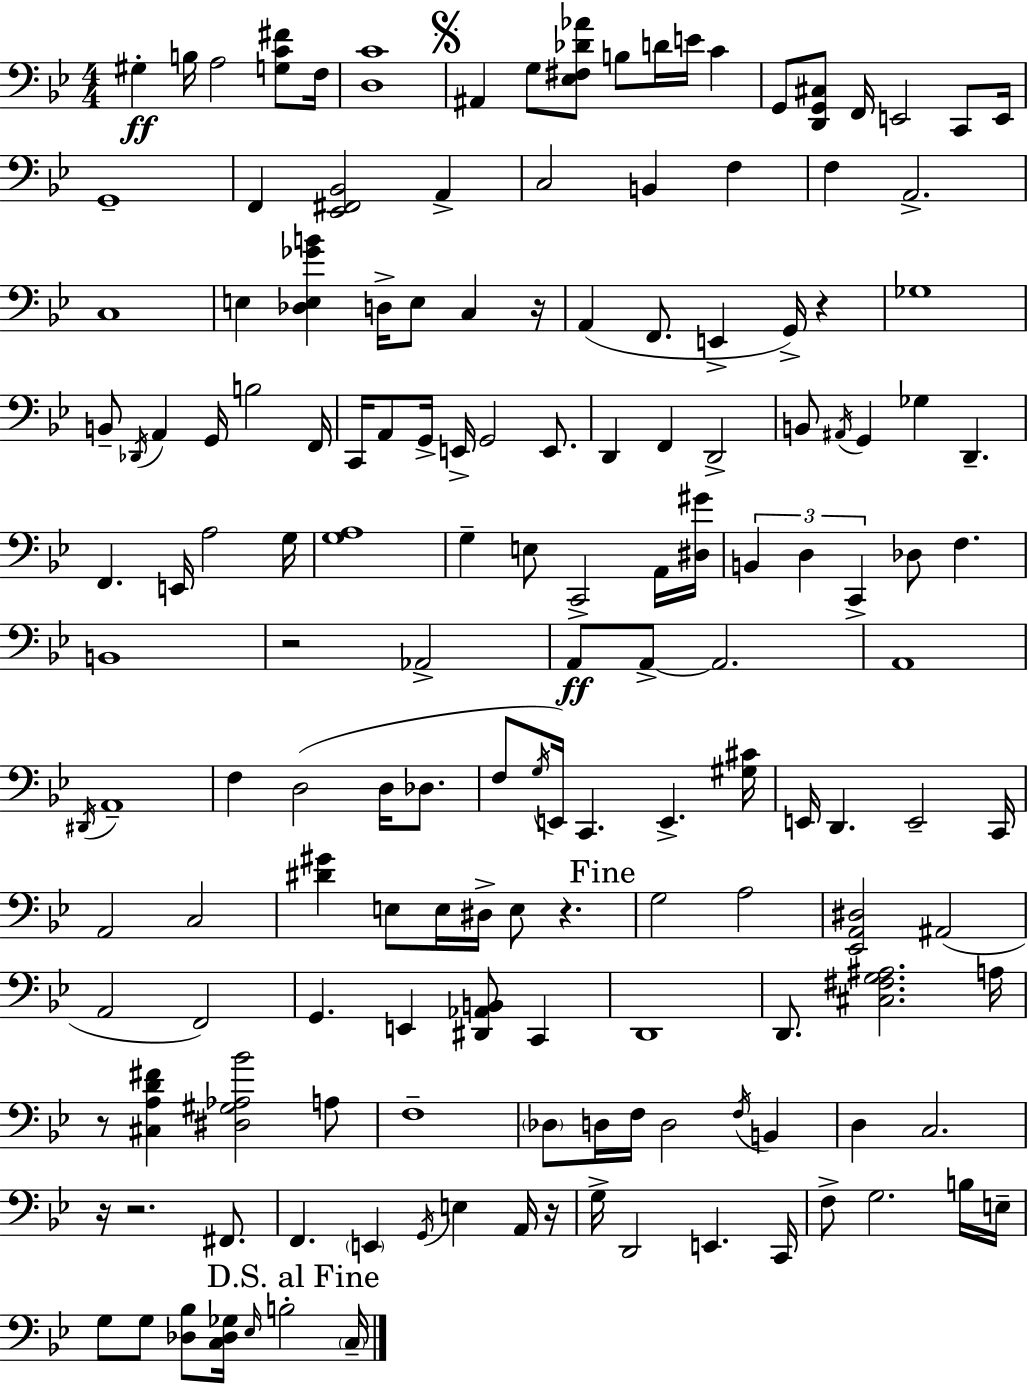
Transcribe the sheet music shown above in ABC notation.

X:1
T:
M:4/4
L:1/8
K:Gm clef=bass
!ff!.^G,2 =B,/2 A,4 [=G,C^F] =F,/2 | [D,C]8 !segno!| ^A,,2 G, [E,^F,_D_A] =B, =D/2 =E/2 C2 | G,, [D,,G,,^C,] F,,/2 =E,,4 =C,, =E,,/2 |
!tenuto!G,,8 | F,,2 [E,,^F,,B,,]4 !accent!A,,2 | C,4 =B,,2 F,2 | F,2 !accent!A,,6 |
C,8 | =E,2 [_D,=E,_G=B]2 !accent!=D,/2 =E, C,2 z/2 | (A,,2 F,,3/2 !accent!=E,,2 !accent!G,,/2) z2 | _G,8 |
!tenuto!=B,, {/_D,,/2} A,,2 G,,/2 =B,4 F,,/2 | C,,/2 A,, !accent!G,,/2 !accent!=E,,/2 G,,4 =E,,3/2 | D,,2 F,,2 !accent!D,,4 | =B,, {/^A,,/2} G,,2 _G,2 !tenuto!D,,3 |
F,,3 =E,,/2 A,4 G,/2 | [G,A,]8 | !tenuto!G,2 =E, !accent!C,,4 A,,/2 [^D,^G]/2 | (3=B,,2 D,2 !accent!C,,2 _D, F,3 |
=B,,8 | z4 !accent!_A,,4 | !ff!A,, !accent!A,,- A,,6 | A,,8 |
{/^D,,/2} !tenuto!A,,8 | F,2 (D,4 D,/2 _D,3/2 | F, {/G,/2} =E,,/2) C,,3 !accent!=E,,3 [^G,^C]/2 | =E,,/2 D,,3 !tenuto!=E,,4 C,,/2 |
A,,4 C,4 | [^D^G]2 =E, =E,/2 !accent!^D,/2 =E, z3 "^Fine"| G,4 A,4 | [E,,A,,^D,]4 (^A,,4 |
A,,4 F,,4) | G,,3 =E,,2 [^D,,_A,,=B,,] C,,2 | D,,8 | D,,3/2 [^C,^F,G,^A,]6 =A,/2 |
z [^C,A,D^F]2 [^D,^G,_A,B]4 =A, | !tenuto!F,8 | _D, =D,/2 F,/2 =D,4 {/F,/2} =B,,2 | D,2 C,6 |
z/2 z6 ^F,,3/2 | F,,3 =E,,2 {/G,,/2} =E,2 A,,/2 z/2 | !accent!G,/2 D,,4 =E,,3 C,,/2 | !accent!F, G,6 =B,/2 !tenuto!=E,/2 |
G, G, [_D,B,] [C,_D,_G,]/2 {E,/2} .=B,4 !tenuto!C,/2 "^D.S. al Fine"|]